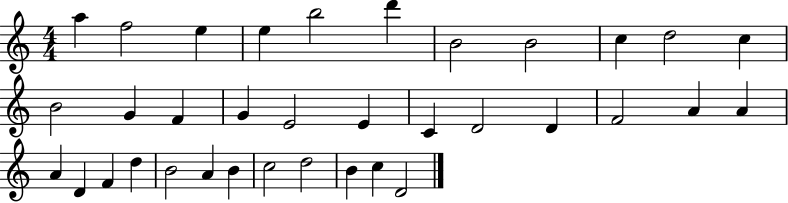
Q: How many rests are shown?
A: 0